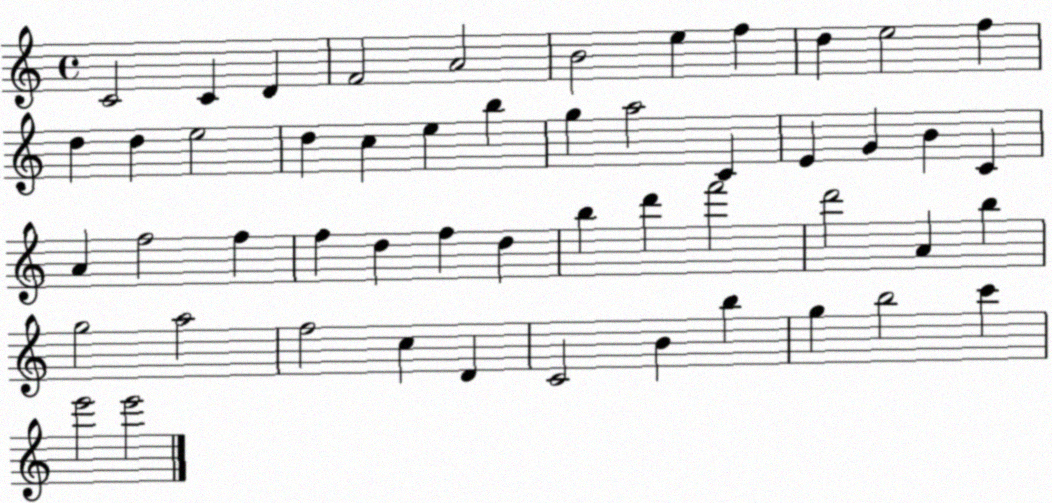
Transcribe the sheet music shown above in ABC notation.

X:1
T:
M:C
L:1/8
K:C
C4 C2 D2 | F4 A4 | B4 e2 f2 | d2 e4 f2 |
d2 d2 e4 | d2 c2 e2 b2 | g2 a4 C2 | E2 G2 B2 C2 |
A2 f4 f2 | f2 d2 f2 d2 | b2 d'2 f'4 | d'4 A2 b2 |
g4 a4 | f4 c2 D2 | C4 B2 b2 | g2 b4 c'2 |
e'4 e'4 |]